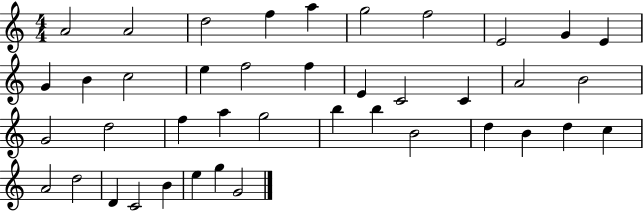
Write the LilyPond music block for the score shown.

{
  \clef treble
  \numericTimeSignature
  \time 4/4
  \key c \major
  a'2 a'2 | d''2 f''4 a''4 | g''2 f''2 | e'2 g'4 e'4 | \break g'4 b'4 c''2 | e''4 f''2 f''4 | e'4 c'2 c'4 | a'2 b'2 | \break g'2 d''2 | f''4 a''4 g''2 | b''4 b''4 b'2 | d''4 b'4 d''4 c''4 | \break a'2 d''2 | d'4 c'2 b'4 | e''4 g''4 g'2 | \bar "|."
}